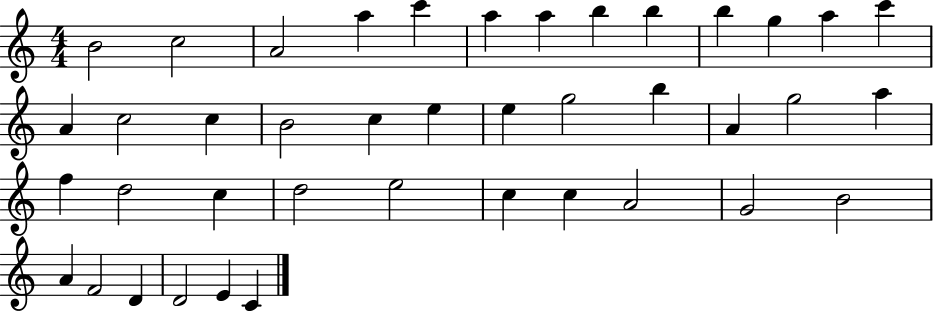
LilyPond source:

{
  \clef treble
  \numericTimeSignature
  \time 4/4
  \key c \major
  b'2 c''2 | a'2 a''4 c'''4 | a''4 a''4 b''4 b''4 | b''4 g''4 a''4 c'''4 | \break a'4 c''2 c''4 | b'2 c''4 e''4 | e''4 g''2 b''4 | a'4 g''2 a''4 | \break f''4 d''2 c''4 | d''2 e''2 | c''4 c''4 a'2 | g'2 b'2 | \break a'4 f'2 d'4 | d'2 e'4 c'4 | \bar "|."
}